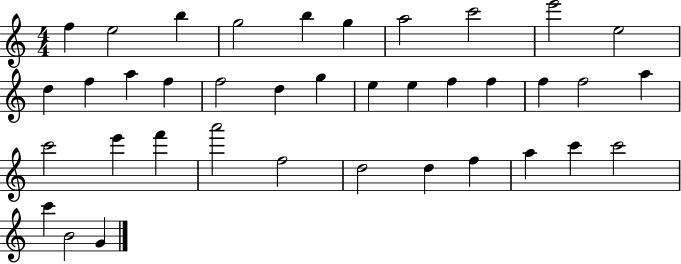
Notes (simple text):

F5/q E5/h B5/q G5/h B5/q G5/q A5/h C6/h E6/h E5/h D5/q F5/q A5/q F5/q F5/h D5/q G5/q E5/q E5/q F5/q F5/q F5/q F5/h A5/q C6/h E6/q F6/q A6/h F5/h D5/h D5/q F5/q A5/q C6/q C6/h C6/q B4/h G4/q